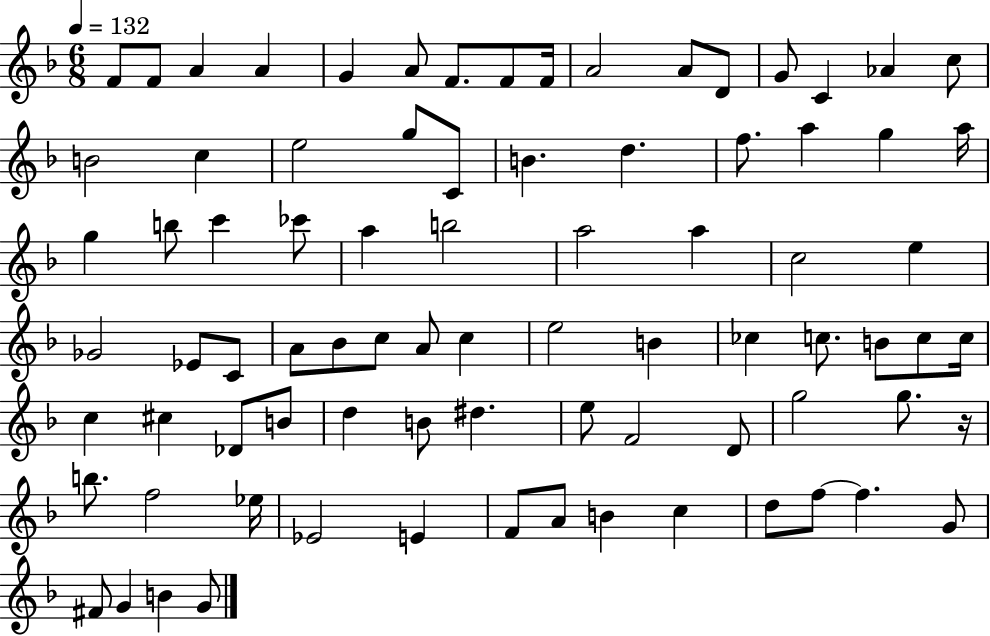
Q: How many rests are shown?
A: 1